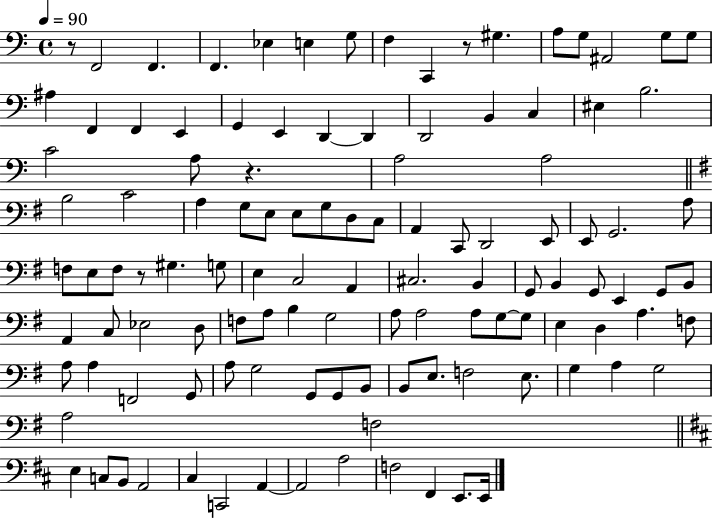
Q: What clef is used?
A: bass